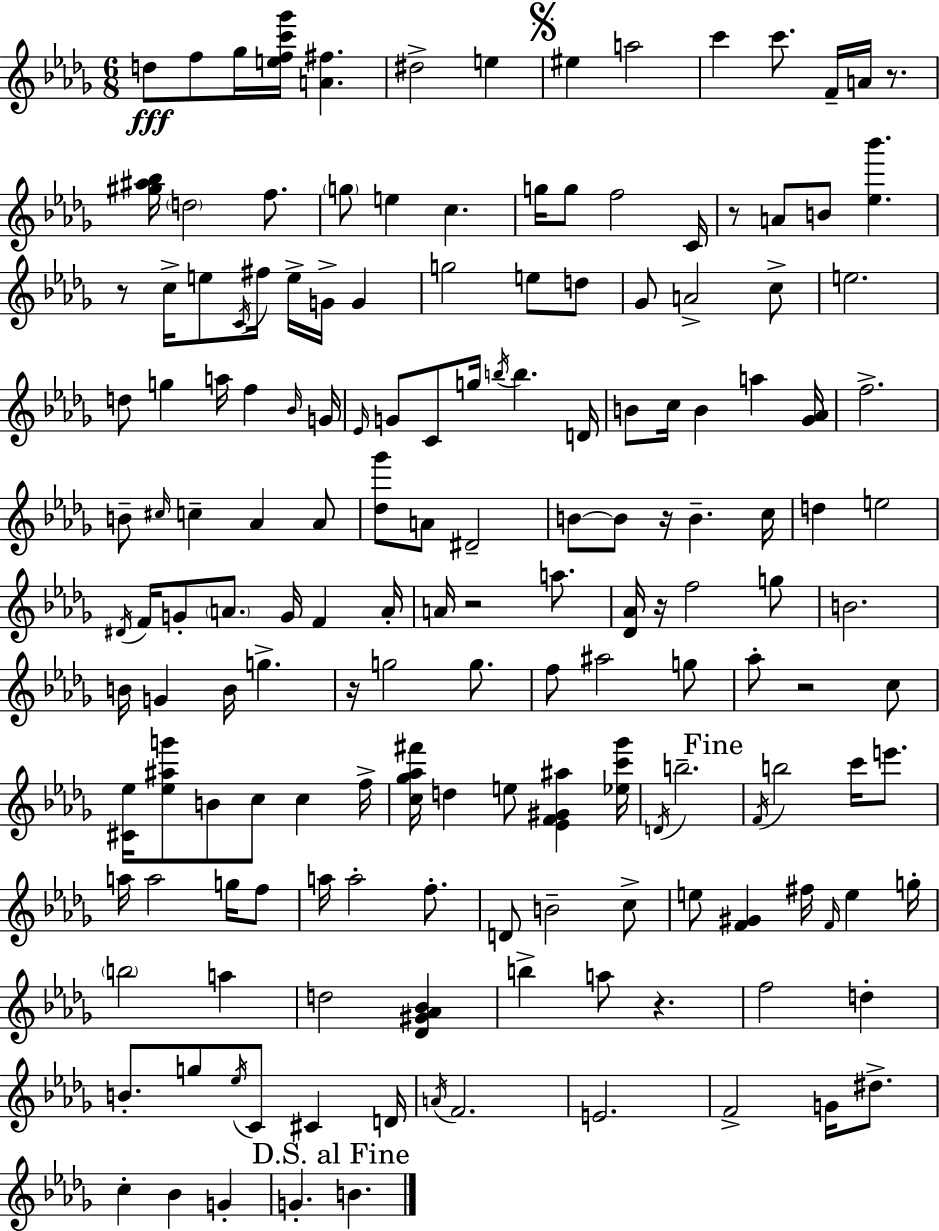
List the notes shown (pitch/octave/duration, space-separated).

D5/e F5/e Gb5/s [E5,F5,C6,Gb6]/s [A4,F#5]/q. D#5/h E5/q E#5/q A5/h C6/q C6/e. F4/s A4/s R/e. [G#5,A#5,Bb5]/s D5/h F5/e. G5/e E5/q C5/q. G5/s G5/e F5/h C4/s R/e A4/e B4/e [Eb5,Bb6]/q. R/e C5/s E5/e {C4/s} F#5/s E5/s G4/s G4/q G5/h E5/e D5/e Gb4/e A4/h C5/e E5/h. D5/e G5/q A5/s F5/q {Bb4/s} G4/s {Eb4/s} G4/e C4/e G5/s {B5/s} B5/q. D4/s B4/e C5/s B4/q A5/q [Gb4,Ab4]/s F5/h. B4/e {C#5/s} C5/q Ab4/q Ab4/e [Db5,Gb6]/e A4/e D#4/h B4/e B4/e R/s B4/q. C5/s D5/q E5/h {D#4/s} F4/s G4/e A4/e. G4/s F4/q A4/s A4/s R/h A5/e. [Db4,Ab4]/s R/s F5/h G5/e B4/h. B4/s G4/q B4/s G5/q. R/s G5/h G5/e. F5/e A#5/h G5/e Ab5/e R/h C5/e [C#4,Eb5]/s [Eb5,A#5,G6]/e B4/e C5/e C5/q F5/s [C5,Gb5,Ab5,F#6]/s D5/q E5/e [Eb4,F4,G#4,A#5]/q [Eb5,C6,Gb6]/s {D4/s} B5/h. {F4/s} B5/h C6/s E6/e. A5/s A5/h G5/s F5/e A5/s A5/h F5/e. D4/e B4/h C5/e E5/e [F4,G#4]/q F#5/s {F4/s} E5/q G5/s B5/h A5/q D5/h [Db4,G#4,Ab4,Bb4]/q B5/q A5/e R/q. F5/h D5/q B4/e. G5/e {Eb5/s} C4/e C#4/q D4/s {A4/s} F4/h. E4/h. F4/h G4/s D#5/e. C5/q Bb4/q G4/q G4/q. B4/q.